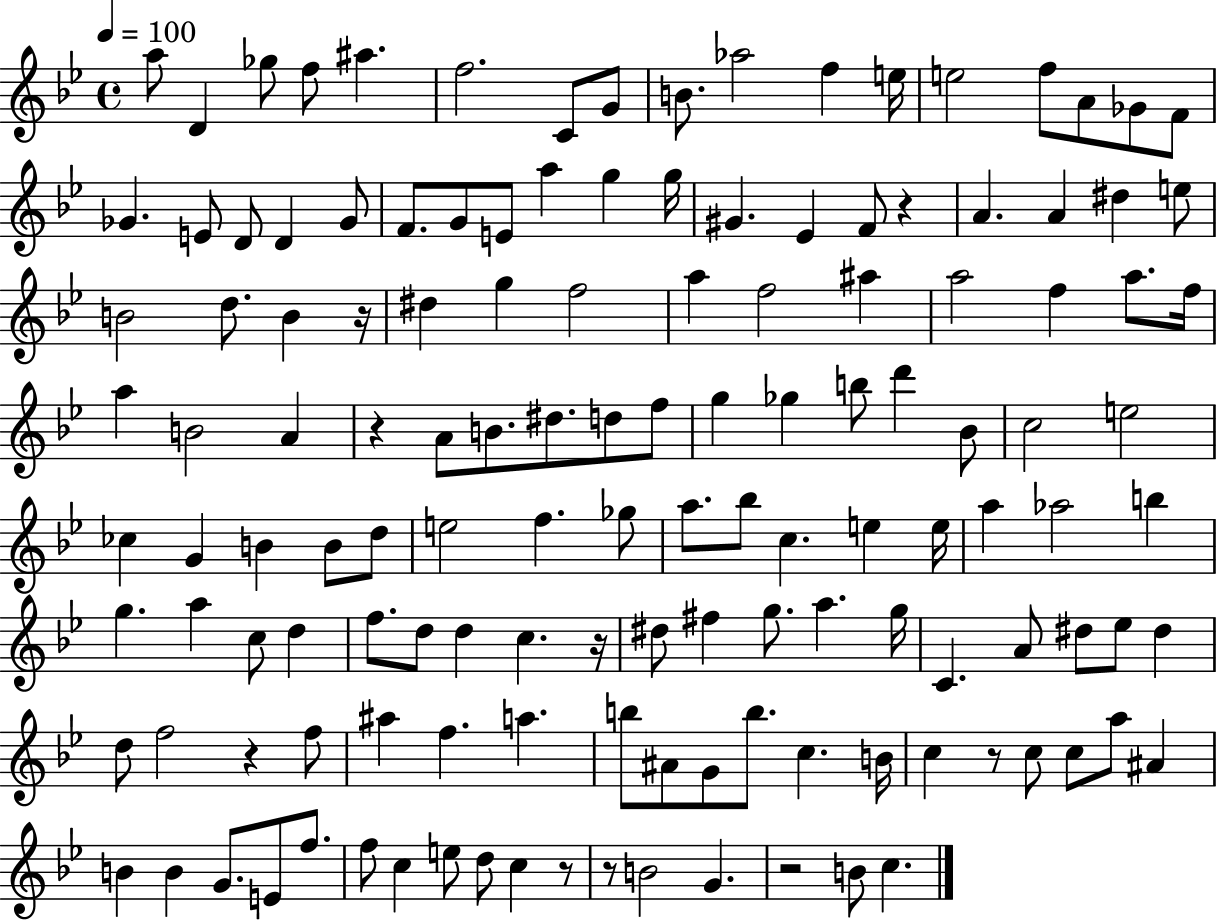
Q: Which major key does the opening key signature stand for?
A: Bb major